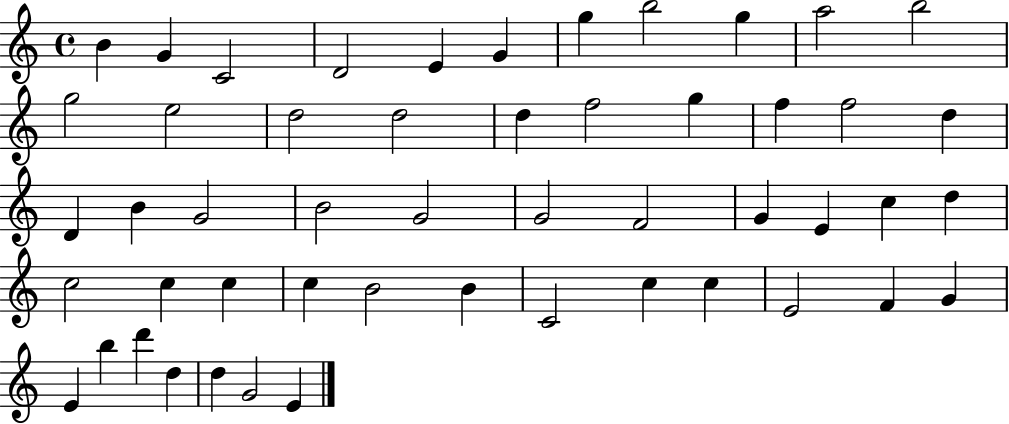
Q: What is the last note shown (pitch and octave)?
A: E4